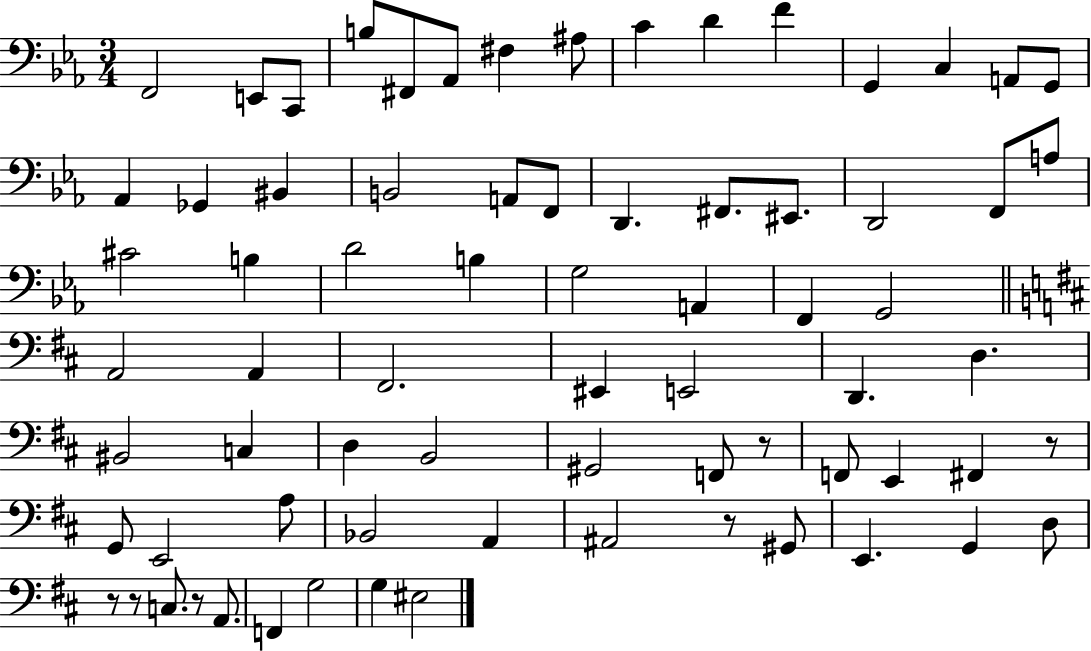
X:1
T:
M:3/4
L:1/8
K:Eb clef=bass
F,,4 =E,, C,, | =B, ^F,, A,, ^F,2 ^A, | C2 D2 F2 | G,,2 C,2 =A,, G,, |
A,,2 _G,,2 ^B,,2 | =B,,4 =A,, F,, | D,,3 ^F,,3/2 ^E,,3/2 | D,,4 F,, =A, |
^C4 =B,2 | D4 =B,2 | G,4 =A,,2 | F,,2 G,,4 ||
K:Bm clef=bass
A,,4 A,,2 | F,,6 | ^E,,2 =E,,4 | D,,3 D,3 |
^B,,4 =C,2 | D,2 B,,4 | ^G,,4 =F,, z | =F,, E,,2 ^F,,2 z |
G,, E,,4 A, | _B,,4 A,,2 | ^A,,4 z ^G,, | E,,3 G,,2 D, |
z z =C,3/2 z A,,3/2 | =F,,2 G,4 | G,2 ^E,4 |]